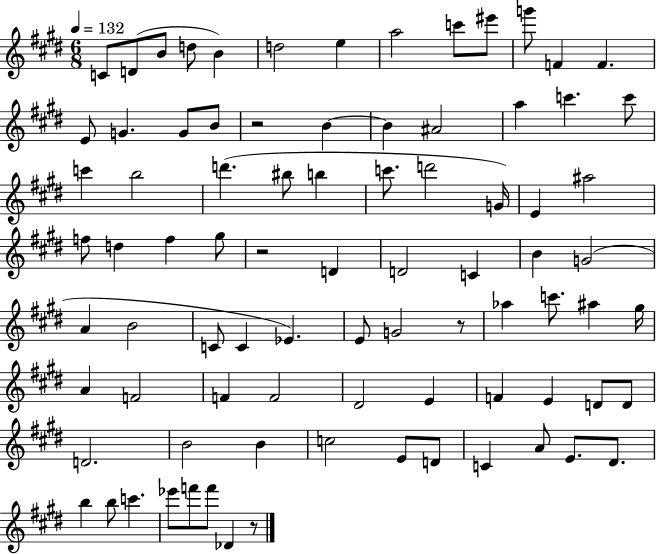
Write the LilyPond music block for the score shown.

{
  \clef treble
  \numericTimeSignature
  \time 6/8
  \key e \major
  \tempo 4 = 132
  c'8 d'8( b'8 d''8 b'4) | d''2 e''4 | a''2 c'''8 eis'''8 | g'''8 f'4 f'4. | \break e'8 g'4. g'8 b'8 | r2 b'4~ | b'4 ais'2 | a''4 c'''4. c'''8 | \break c'''4 b''2 | d'''4.( bis''8 b''4 | c'''8. d'''2 g'16) | e'4 ais''2 | \break f''8 d''4 f''4 gis''8 | r2 d'4 | d'2 c'4 | b'4 g'2( | \break a'4 b'2 | c'8 c'4 ees'4.) | e'8 g'2 r8 | aes''4 c'''8. ais''4 gis''16 | \break a'4 f'2 | f'4 f'2 | dis'2 e'4 | f'4 e'4 d'8 d'8 | \break d'2. | b'2 b'4 | c''2 e'8 d'8 | c'4 a'8 e'8. dis'8. | \break b''4 b''8 c'''4. | ees'''8 f'''8 f'''8 des'4 r8 | \bar "|."
}